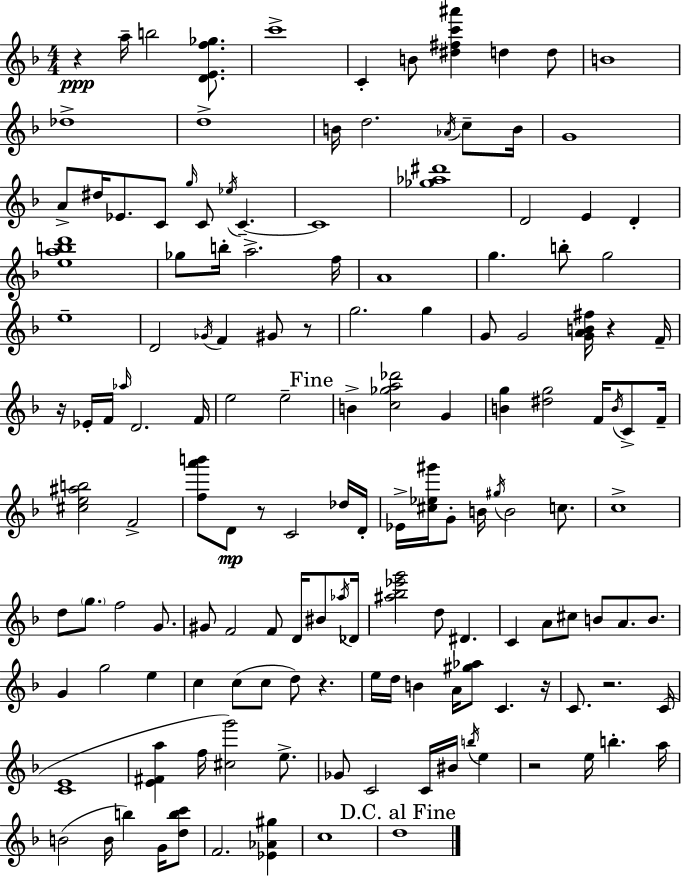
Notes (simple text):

R/q A5/s B5/h [D4,E4,F5,Gb5]/e. C6/w C4/q B4/e [D#5,F#5,C6,A#6]/q D5/q D5/e B4/w Db5/w D5/w B4/s D5/h. {Ab4/s} C5/e B4/s G4/w A4/e D#5/s Eb4/e. C4/e {G5/s} C4/e {Eb5/s} C4/q. C4/w [Gb5,Ab5,D#6]/w D4/h E4/q D4/q [E5,A5,B5,D6]/w Gb5/e B5/s A5/h. F5/s A4/w G5/q. B5/e G5/h E5/w D4/h {Gb4/s} F4/q G#4/e R/e G5/h. G5/q G4/e G4/h [G4,A4,B4,F#5]/s R/q F4/s R/s Eb4/s F4/s {Ab5/s} D4/h. F4/s E5/h E5/h B4/q [C5,Gb5,A5,Db6]/h G4/q [B4,G5]/q [D#5,G5]/h F4/s {B4/s} C4/e F4/s [C#5,E5,A#5,B5]/h F4/h [F5,A6,B6]/e D4/e R/e C4/h Db5/s D4/s Eb4/s [C#5,Eb5,G#6]/s G4/e B4/s {G#5/s} B4/h C5/e. C5/w D5/e G5/e. F5/h G4/e. G#4/e F4/h F4/e D4/s B#4/e {Ab5/s} Db4/s [A#5,Bb5,Eb6,G6]/h D5/e D#4/q. C4/q A4/e C#5/e B4/e A4/e. B4/e. G4/q G5/h E5/q C5/q C5/e C5/e D5/e R/q. E5/s D5/s B4/q A4/s [G#5,Ab5]/e C4/q. R/s C4/e. R/h. C4/s [C4,E4]/w [E4,F#4,A5]/q F5/s [C#5,G6]/h E5/e. Gb4/e C4/h C4/s B#4/s {B5/s} E5/q R/h E5/s B5/q. A5/s B4/h B4/s B5/q G4/s [D5,B5,C6]/e F4/h. [Eb4,Ab4,G#5]/q C5/w D5/w